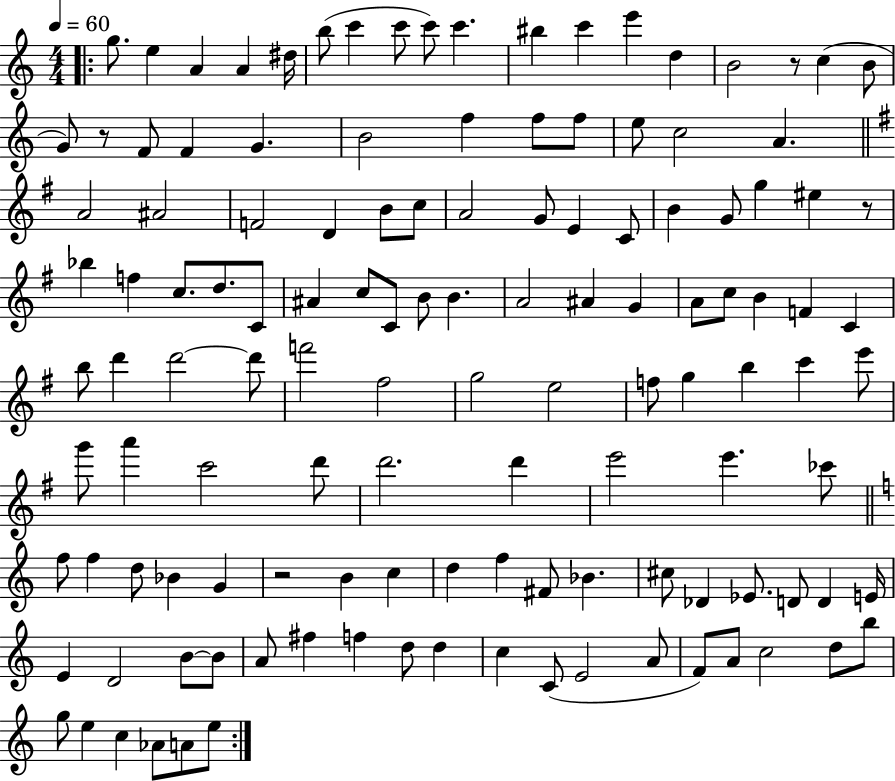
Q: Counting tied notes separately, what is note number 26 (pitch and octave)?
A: E5